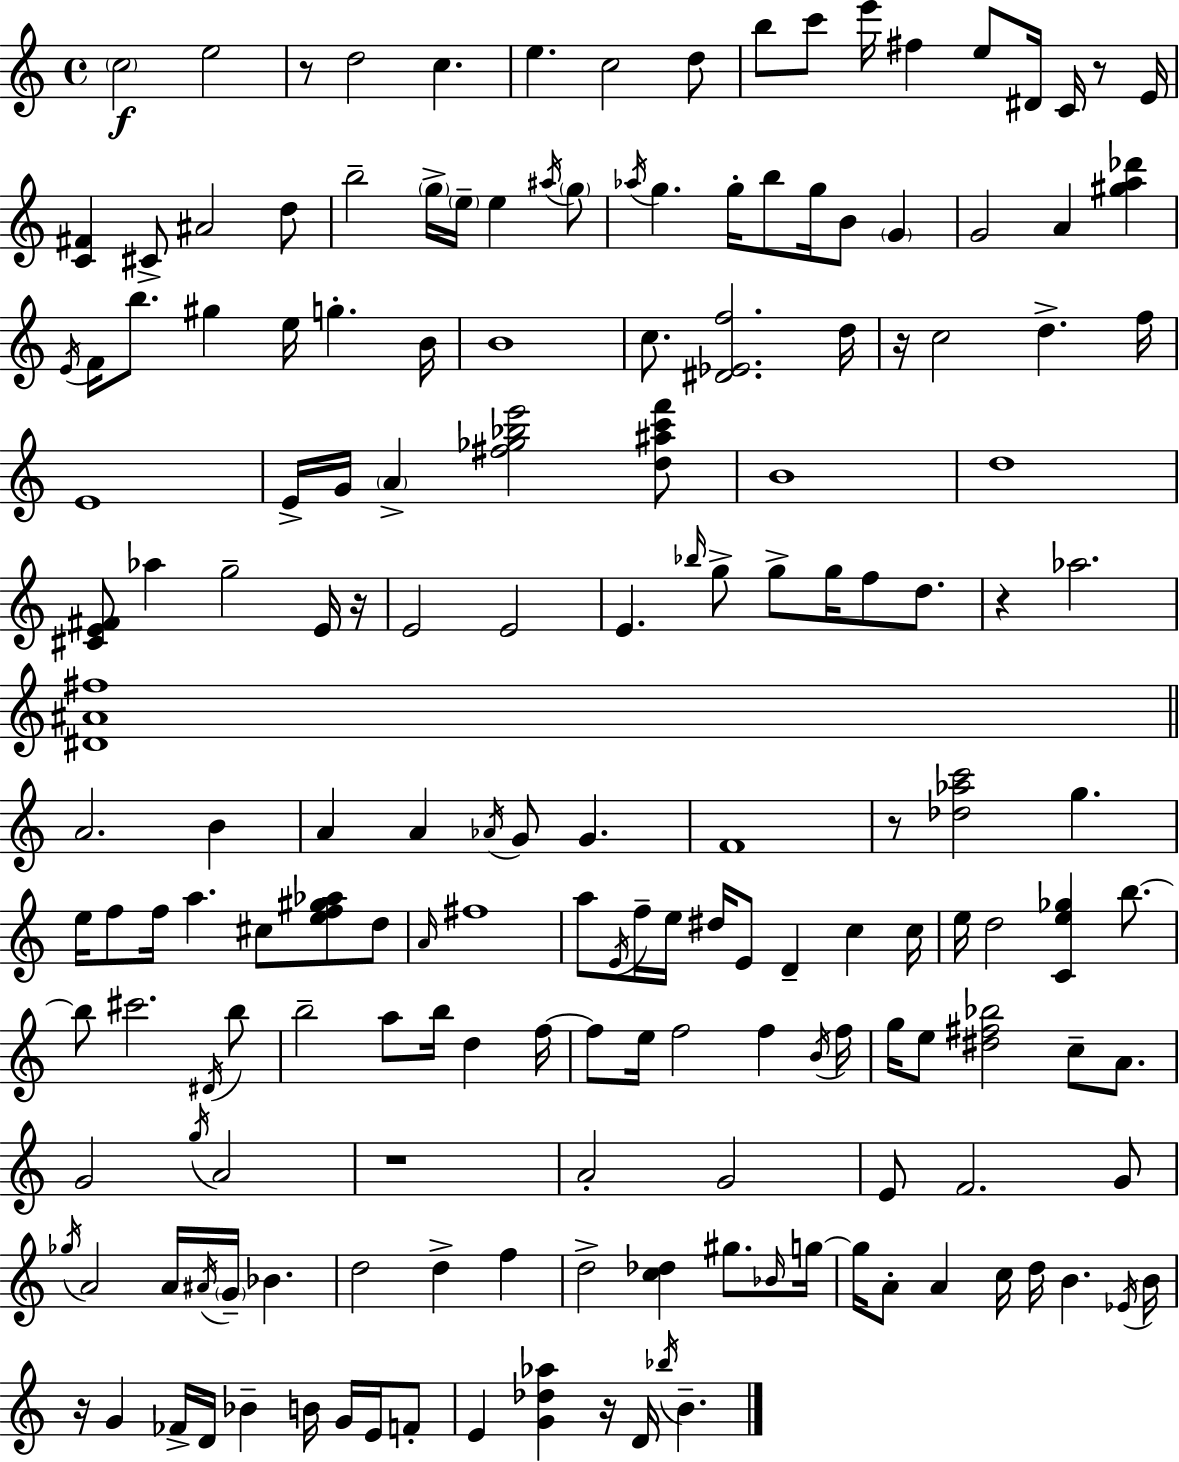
X:1
T:
M:C
L:1/8
K:C
!f!c4 e4 | z d4 c3 | e3 c4 d | b c' e'/2 ^f2 e ^D/2 C/2 z E/2 |
[C^F]2 !accent!^C ^A4 d | !tenuto!b4 !accent!g/2 !tenuto!e/2 e2 {/^a/2} g | {/_a/2} g3 .g/2 b g/2 B G2 | G4 A2 [^ga_d']2 |
{/E/2} F/2 b3/2 ^g2 e/2 .=g3 B/2 | B8 | c3/2 [^D_Ef]6 =d/2 | z/2 c4 !accent!d3 f/2 |
E8 | !accent!E/2 G/2 !accent!A2 [^f_g_be']4 [d^ac'=f'] | B8 | d8 |
[^CE^F] _a2 !tenuto!g4 E/2 z/2 | E4 E4 | E3 {_b/2} !accent!g !accent!g g/2 f d3/2 | z2 _a6 |
[^D^A^f]8 ||
K:Am
A6 B2 | A2 A2 {/_A/2} G G3 | F8 | z [_d_ac']4 g3 |
e/2 f f/2 a3 ^c [ef^g_a] d | {A/2} ^f8 | a {/E/2} !tenuto!f/2 e/2 ^d/2 E !tenuto!=D2 c2 c/2 | e/2 d4 [Ce_g]2 b3/2- |
b ^c'6 {/^D/2} b | !tenuto!b4 a b/2 d2 f/2- | f e/2 f4 f2 {/B/2} f/2 | g/2 e [^d^f_b]4 !tenuto!c A3/2 |
G4 {/g/2} A4 | z8 | .A4 G4 | E F6 G |
{/_g/2} A4 A/2 {/^A/2} !tenuto!=G/2 _B3 | d4 !accent!d2 f2 | !accent!d4 [c_d]2 ^g3/2 {_B/2} =g/2- | g/2 .A A2 c/2 d/2 B3 {/_E/2} B/2 |
z/2 G2 !accent!_F/2 D/2 !tenuto!_B2 =B/2 G/2 E/2 .=F | E2 [G_d_a]2 z/2 =D/2 {/_b/2} !tenuto!=B3 |]